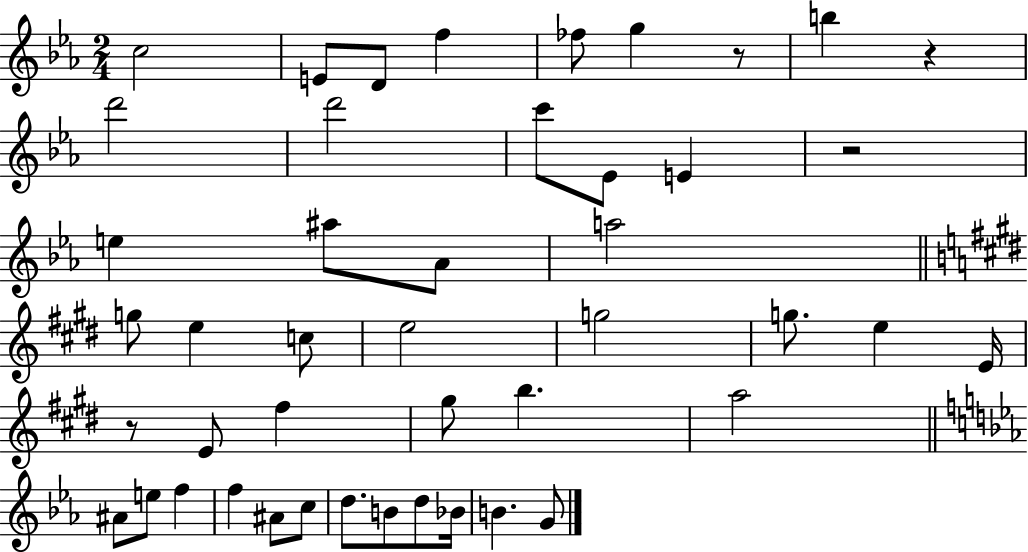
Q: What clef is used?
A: treble